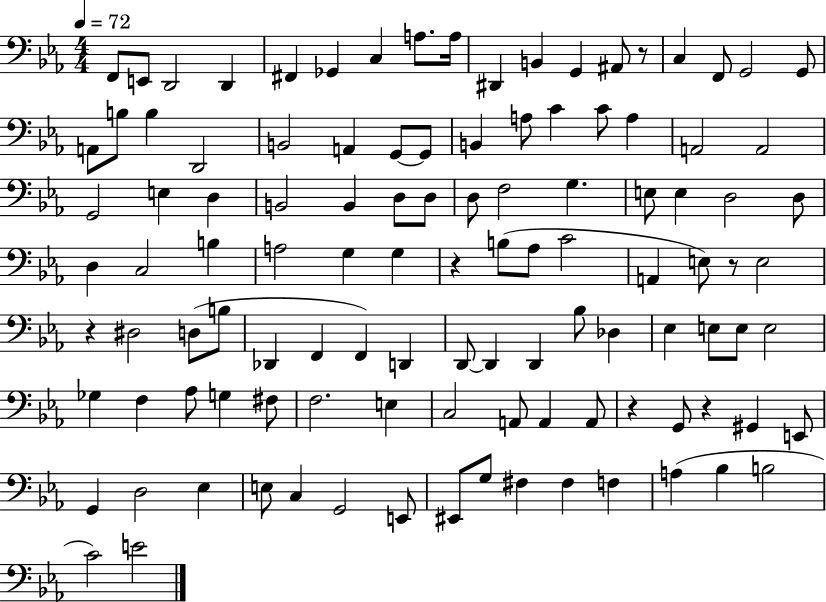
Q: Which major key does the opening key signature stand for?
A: Eb major